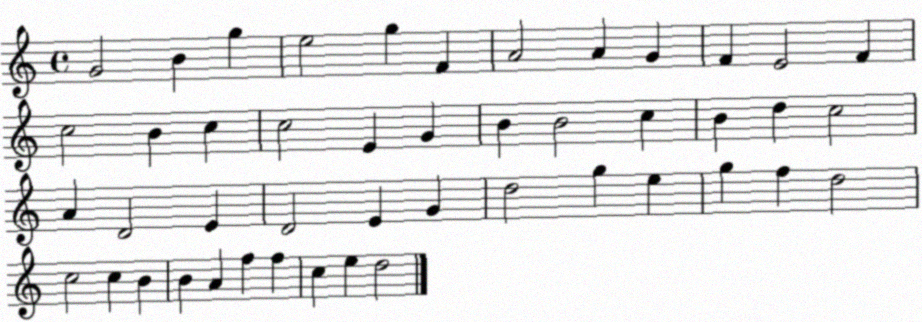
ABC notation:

X:1
T:
M:C
L:1/8
K:C
G4 B2 g2 | e4 g2 F2 | A4 A2 G2 | F2 E4 F2 |
c4 B2 c2 | c4 E2 G2 | B2 B4 c2 | B2 d2 c4 |
A2 D4 E2 | D4 E2 G2 | d4 g2 e2 | g2 f2 d4 |
c4 c2 B2 | B2 A2 f2 f2 | c2 e2 d4 |]